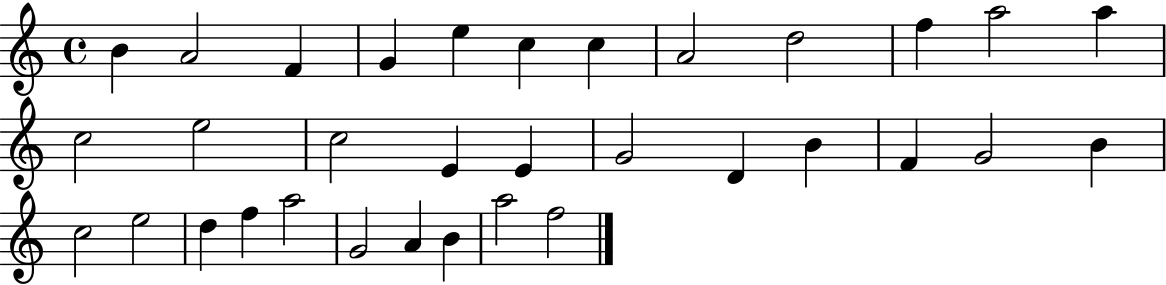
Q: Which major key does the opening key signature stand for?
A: C major